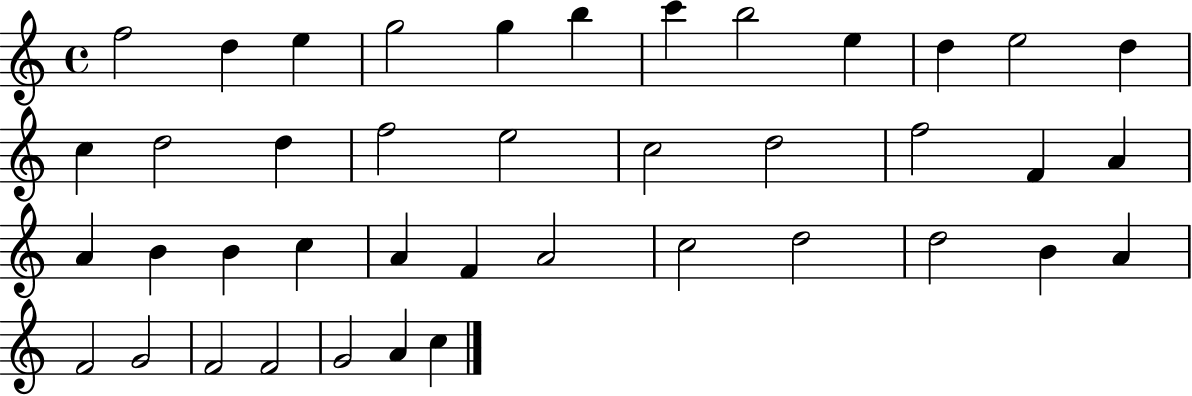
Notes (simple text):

F5/h D5/q E5/q G5/h G5/q B5/q C6/q B5/h E5/q D5/q E5/h D5/q C5/q D5/h D5/q F5/h E5/h C5/h D5/h F5/h F4/q A4/q A4/q B4/q B4/q C5/q A4/q F4/q A4/h C5/h D5/h D5/h B4/q A4/q F4/h G4/h F4/h F4/h G4/h A4/q C5/q